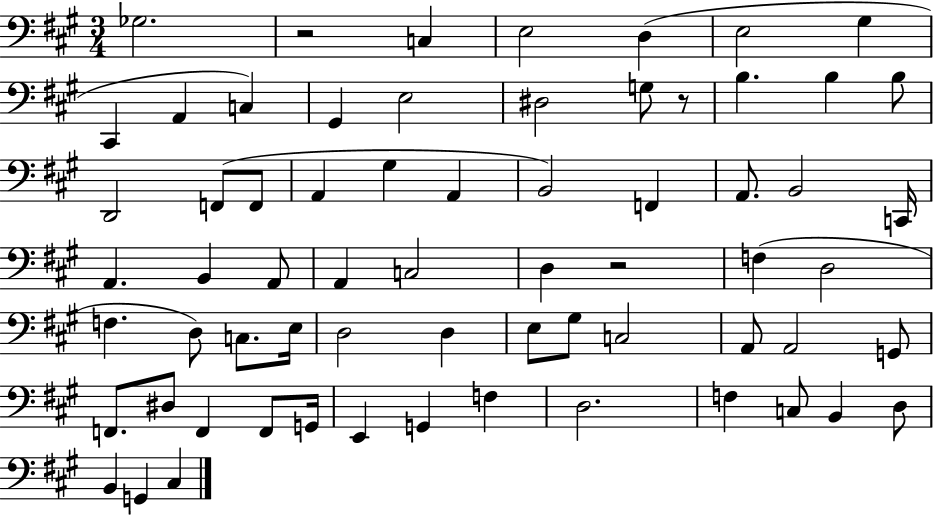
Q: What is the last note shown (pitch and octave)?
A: C#3